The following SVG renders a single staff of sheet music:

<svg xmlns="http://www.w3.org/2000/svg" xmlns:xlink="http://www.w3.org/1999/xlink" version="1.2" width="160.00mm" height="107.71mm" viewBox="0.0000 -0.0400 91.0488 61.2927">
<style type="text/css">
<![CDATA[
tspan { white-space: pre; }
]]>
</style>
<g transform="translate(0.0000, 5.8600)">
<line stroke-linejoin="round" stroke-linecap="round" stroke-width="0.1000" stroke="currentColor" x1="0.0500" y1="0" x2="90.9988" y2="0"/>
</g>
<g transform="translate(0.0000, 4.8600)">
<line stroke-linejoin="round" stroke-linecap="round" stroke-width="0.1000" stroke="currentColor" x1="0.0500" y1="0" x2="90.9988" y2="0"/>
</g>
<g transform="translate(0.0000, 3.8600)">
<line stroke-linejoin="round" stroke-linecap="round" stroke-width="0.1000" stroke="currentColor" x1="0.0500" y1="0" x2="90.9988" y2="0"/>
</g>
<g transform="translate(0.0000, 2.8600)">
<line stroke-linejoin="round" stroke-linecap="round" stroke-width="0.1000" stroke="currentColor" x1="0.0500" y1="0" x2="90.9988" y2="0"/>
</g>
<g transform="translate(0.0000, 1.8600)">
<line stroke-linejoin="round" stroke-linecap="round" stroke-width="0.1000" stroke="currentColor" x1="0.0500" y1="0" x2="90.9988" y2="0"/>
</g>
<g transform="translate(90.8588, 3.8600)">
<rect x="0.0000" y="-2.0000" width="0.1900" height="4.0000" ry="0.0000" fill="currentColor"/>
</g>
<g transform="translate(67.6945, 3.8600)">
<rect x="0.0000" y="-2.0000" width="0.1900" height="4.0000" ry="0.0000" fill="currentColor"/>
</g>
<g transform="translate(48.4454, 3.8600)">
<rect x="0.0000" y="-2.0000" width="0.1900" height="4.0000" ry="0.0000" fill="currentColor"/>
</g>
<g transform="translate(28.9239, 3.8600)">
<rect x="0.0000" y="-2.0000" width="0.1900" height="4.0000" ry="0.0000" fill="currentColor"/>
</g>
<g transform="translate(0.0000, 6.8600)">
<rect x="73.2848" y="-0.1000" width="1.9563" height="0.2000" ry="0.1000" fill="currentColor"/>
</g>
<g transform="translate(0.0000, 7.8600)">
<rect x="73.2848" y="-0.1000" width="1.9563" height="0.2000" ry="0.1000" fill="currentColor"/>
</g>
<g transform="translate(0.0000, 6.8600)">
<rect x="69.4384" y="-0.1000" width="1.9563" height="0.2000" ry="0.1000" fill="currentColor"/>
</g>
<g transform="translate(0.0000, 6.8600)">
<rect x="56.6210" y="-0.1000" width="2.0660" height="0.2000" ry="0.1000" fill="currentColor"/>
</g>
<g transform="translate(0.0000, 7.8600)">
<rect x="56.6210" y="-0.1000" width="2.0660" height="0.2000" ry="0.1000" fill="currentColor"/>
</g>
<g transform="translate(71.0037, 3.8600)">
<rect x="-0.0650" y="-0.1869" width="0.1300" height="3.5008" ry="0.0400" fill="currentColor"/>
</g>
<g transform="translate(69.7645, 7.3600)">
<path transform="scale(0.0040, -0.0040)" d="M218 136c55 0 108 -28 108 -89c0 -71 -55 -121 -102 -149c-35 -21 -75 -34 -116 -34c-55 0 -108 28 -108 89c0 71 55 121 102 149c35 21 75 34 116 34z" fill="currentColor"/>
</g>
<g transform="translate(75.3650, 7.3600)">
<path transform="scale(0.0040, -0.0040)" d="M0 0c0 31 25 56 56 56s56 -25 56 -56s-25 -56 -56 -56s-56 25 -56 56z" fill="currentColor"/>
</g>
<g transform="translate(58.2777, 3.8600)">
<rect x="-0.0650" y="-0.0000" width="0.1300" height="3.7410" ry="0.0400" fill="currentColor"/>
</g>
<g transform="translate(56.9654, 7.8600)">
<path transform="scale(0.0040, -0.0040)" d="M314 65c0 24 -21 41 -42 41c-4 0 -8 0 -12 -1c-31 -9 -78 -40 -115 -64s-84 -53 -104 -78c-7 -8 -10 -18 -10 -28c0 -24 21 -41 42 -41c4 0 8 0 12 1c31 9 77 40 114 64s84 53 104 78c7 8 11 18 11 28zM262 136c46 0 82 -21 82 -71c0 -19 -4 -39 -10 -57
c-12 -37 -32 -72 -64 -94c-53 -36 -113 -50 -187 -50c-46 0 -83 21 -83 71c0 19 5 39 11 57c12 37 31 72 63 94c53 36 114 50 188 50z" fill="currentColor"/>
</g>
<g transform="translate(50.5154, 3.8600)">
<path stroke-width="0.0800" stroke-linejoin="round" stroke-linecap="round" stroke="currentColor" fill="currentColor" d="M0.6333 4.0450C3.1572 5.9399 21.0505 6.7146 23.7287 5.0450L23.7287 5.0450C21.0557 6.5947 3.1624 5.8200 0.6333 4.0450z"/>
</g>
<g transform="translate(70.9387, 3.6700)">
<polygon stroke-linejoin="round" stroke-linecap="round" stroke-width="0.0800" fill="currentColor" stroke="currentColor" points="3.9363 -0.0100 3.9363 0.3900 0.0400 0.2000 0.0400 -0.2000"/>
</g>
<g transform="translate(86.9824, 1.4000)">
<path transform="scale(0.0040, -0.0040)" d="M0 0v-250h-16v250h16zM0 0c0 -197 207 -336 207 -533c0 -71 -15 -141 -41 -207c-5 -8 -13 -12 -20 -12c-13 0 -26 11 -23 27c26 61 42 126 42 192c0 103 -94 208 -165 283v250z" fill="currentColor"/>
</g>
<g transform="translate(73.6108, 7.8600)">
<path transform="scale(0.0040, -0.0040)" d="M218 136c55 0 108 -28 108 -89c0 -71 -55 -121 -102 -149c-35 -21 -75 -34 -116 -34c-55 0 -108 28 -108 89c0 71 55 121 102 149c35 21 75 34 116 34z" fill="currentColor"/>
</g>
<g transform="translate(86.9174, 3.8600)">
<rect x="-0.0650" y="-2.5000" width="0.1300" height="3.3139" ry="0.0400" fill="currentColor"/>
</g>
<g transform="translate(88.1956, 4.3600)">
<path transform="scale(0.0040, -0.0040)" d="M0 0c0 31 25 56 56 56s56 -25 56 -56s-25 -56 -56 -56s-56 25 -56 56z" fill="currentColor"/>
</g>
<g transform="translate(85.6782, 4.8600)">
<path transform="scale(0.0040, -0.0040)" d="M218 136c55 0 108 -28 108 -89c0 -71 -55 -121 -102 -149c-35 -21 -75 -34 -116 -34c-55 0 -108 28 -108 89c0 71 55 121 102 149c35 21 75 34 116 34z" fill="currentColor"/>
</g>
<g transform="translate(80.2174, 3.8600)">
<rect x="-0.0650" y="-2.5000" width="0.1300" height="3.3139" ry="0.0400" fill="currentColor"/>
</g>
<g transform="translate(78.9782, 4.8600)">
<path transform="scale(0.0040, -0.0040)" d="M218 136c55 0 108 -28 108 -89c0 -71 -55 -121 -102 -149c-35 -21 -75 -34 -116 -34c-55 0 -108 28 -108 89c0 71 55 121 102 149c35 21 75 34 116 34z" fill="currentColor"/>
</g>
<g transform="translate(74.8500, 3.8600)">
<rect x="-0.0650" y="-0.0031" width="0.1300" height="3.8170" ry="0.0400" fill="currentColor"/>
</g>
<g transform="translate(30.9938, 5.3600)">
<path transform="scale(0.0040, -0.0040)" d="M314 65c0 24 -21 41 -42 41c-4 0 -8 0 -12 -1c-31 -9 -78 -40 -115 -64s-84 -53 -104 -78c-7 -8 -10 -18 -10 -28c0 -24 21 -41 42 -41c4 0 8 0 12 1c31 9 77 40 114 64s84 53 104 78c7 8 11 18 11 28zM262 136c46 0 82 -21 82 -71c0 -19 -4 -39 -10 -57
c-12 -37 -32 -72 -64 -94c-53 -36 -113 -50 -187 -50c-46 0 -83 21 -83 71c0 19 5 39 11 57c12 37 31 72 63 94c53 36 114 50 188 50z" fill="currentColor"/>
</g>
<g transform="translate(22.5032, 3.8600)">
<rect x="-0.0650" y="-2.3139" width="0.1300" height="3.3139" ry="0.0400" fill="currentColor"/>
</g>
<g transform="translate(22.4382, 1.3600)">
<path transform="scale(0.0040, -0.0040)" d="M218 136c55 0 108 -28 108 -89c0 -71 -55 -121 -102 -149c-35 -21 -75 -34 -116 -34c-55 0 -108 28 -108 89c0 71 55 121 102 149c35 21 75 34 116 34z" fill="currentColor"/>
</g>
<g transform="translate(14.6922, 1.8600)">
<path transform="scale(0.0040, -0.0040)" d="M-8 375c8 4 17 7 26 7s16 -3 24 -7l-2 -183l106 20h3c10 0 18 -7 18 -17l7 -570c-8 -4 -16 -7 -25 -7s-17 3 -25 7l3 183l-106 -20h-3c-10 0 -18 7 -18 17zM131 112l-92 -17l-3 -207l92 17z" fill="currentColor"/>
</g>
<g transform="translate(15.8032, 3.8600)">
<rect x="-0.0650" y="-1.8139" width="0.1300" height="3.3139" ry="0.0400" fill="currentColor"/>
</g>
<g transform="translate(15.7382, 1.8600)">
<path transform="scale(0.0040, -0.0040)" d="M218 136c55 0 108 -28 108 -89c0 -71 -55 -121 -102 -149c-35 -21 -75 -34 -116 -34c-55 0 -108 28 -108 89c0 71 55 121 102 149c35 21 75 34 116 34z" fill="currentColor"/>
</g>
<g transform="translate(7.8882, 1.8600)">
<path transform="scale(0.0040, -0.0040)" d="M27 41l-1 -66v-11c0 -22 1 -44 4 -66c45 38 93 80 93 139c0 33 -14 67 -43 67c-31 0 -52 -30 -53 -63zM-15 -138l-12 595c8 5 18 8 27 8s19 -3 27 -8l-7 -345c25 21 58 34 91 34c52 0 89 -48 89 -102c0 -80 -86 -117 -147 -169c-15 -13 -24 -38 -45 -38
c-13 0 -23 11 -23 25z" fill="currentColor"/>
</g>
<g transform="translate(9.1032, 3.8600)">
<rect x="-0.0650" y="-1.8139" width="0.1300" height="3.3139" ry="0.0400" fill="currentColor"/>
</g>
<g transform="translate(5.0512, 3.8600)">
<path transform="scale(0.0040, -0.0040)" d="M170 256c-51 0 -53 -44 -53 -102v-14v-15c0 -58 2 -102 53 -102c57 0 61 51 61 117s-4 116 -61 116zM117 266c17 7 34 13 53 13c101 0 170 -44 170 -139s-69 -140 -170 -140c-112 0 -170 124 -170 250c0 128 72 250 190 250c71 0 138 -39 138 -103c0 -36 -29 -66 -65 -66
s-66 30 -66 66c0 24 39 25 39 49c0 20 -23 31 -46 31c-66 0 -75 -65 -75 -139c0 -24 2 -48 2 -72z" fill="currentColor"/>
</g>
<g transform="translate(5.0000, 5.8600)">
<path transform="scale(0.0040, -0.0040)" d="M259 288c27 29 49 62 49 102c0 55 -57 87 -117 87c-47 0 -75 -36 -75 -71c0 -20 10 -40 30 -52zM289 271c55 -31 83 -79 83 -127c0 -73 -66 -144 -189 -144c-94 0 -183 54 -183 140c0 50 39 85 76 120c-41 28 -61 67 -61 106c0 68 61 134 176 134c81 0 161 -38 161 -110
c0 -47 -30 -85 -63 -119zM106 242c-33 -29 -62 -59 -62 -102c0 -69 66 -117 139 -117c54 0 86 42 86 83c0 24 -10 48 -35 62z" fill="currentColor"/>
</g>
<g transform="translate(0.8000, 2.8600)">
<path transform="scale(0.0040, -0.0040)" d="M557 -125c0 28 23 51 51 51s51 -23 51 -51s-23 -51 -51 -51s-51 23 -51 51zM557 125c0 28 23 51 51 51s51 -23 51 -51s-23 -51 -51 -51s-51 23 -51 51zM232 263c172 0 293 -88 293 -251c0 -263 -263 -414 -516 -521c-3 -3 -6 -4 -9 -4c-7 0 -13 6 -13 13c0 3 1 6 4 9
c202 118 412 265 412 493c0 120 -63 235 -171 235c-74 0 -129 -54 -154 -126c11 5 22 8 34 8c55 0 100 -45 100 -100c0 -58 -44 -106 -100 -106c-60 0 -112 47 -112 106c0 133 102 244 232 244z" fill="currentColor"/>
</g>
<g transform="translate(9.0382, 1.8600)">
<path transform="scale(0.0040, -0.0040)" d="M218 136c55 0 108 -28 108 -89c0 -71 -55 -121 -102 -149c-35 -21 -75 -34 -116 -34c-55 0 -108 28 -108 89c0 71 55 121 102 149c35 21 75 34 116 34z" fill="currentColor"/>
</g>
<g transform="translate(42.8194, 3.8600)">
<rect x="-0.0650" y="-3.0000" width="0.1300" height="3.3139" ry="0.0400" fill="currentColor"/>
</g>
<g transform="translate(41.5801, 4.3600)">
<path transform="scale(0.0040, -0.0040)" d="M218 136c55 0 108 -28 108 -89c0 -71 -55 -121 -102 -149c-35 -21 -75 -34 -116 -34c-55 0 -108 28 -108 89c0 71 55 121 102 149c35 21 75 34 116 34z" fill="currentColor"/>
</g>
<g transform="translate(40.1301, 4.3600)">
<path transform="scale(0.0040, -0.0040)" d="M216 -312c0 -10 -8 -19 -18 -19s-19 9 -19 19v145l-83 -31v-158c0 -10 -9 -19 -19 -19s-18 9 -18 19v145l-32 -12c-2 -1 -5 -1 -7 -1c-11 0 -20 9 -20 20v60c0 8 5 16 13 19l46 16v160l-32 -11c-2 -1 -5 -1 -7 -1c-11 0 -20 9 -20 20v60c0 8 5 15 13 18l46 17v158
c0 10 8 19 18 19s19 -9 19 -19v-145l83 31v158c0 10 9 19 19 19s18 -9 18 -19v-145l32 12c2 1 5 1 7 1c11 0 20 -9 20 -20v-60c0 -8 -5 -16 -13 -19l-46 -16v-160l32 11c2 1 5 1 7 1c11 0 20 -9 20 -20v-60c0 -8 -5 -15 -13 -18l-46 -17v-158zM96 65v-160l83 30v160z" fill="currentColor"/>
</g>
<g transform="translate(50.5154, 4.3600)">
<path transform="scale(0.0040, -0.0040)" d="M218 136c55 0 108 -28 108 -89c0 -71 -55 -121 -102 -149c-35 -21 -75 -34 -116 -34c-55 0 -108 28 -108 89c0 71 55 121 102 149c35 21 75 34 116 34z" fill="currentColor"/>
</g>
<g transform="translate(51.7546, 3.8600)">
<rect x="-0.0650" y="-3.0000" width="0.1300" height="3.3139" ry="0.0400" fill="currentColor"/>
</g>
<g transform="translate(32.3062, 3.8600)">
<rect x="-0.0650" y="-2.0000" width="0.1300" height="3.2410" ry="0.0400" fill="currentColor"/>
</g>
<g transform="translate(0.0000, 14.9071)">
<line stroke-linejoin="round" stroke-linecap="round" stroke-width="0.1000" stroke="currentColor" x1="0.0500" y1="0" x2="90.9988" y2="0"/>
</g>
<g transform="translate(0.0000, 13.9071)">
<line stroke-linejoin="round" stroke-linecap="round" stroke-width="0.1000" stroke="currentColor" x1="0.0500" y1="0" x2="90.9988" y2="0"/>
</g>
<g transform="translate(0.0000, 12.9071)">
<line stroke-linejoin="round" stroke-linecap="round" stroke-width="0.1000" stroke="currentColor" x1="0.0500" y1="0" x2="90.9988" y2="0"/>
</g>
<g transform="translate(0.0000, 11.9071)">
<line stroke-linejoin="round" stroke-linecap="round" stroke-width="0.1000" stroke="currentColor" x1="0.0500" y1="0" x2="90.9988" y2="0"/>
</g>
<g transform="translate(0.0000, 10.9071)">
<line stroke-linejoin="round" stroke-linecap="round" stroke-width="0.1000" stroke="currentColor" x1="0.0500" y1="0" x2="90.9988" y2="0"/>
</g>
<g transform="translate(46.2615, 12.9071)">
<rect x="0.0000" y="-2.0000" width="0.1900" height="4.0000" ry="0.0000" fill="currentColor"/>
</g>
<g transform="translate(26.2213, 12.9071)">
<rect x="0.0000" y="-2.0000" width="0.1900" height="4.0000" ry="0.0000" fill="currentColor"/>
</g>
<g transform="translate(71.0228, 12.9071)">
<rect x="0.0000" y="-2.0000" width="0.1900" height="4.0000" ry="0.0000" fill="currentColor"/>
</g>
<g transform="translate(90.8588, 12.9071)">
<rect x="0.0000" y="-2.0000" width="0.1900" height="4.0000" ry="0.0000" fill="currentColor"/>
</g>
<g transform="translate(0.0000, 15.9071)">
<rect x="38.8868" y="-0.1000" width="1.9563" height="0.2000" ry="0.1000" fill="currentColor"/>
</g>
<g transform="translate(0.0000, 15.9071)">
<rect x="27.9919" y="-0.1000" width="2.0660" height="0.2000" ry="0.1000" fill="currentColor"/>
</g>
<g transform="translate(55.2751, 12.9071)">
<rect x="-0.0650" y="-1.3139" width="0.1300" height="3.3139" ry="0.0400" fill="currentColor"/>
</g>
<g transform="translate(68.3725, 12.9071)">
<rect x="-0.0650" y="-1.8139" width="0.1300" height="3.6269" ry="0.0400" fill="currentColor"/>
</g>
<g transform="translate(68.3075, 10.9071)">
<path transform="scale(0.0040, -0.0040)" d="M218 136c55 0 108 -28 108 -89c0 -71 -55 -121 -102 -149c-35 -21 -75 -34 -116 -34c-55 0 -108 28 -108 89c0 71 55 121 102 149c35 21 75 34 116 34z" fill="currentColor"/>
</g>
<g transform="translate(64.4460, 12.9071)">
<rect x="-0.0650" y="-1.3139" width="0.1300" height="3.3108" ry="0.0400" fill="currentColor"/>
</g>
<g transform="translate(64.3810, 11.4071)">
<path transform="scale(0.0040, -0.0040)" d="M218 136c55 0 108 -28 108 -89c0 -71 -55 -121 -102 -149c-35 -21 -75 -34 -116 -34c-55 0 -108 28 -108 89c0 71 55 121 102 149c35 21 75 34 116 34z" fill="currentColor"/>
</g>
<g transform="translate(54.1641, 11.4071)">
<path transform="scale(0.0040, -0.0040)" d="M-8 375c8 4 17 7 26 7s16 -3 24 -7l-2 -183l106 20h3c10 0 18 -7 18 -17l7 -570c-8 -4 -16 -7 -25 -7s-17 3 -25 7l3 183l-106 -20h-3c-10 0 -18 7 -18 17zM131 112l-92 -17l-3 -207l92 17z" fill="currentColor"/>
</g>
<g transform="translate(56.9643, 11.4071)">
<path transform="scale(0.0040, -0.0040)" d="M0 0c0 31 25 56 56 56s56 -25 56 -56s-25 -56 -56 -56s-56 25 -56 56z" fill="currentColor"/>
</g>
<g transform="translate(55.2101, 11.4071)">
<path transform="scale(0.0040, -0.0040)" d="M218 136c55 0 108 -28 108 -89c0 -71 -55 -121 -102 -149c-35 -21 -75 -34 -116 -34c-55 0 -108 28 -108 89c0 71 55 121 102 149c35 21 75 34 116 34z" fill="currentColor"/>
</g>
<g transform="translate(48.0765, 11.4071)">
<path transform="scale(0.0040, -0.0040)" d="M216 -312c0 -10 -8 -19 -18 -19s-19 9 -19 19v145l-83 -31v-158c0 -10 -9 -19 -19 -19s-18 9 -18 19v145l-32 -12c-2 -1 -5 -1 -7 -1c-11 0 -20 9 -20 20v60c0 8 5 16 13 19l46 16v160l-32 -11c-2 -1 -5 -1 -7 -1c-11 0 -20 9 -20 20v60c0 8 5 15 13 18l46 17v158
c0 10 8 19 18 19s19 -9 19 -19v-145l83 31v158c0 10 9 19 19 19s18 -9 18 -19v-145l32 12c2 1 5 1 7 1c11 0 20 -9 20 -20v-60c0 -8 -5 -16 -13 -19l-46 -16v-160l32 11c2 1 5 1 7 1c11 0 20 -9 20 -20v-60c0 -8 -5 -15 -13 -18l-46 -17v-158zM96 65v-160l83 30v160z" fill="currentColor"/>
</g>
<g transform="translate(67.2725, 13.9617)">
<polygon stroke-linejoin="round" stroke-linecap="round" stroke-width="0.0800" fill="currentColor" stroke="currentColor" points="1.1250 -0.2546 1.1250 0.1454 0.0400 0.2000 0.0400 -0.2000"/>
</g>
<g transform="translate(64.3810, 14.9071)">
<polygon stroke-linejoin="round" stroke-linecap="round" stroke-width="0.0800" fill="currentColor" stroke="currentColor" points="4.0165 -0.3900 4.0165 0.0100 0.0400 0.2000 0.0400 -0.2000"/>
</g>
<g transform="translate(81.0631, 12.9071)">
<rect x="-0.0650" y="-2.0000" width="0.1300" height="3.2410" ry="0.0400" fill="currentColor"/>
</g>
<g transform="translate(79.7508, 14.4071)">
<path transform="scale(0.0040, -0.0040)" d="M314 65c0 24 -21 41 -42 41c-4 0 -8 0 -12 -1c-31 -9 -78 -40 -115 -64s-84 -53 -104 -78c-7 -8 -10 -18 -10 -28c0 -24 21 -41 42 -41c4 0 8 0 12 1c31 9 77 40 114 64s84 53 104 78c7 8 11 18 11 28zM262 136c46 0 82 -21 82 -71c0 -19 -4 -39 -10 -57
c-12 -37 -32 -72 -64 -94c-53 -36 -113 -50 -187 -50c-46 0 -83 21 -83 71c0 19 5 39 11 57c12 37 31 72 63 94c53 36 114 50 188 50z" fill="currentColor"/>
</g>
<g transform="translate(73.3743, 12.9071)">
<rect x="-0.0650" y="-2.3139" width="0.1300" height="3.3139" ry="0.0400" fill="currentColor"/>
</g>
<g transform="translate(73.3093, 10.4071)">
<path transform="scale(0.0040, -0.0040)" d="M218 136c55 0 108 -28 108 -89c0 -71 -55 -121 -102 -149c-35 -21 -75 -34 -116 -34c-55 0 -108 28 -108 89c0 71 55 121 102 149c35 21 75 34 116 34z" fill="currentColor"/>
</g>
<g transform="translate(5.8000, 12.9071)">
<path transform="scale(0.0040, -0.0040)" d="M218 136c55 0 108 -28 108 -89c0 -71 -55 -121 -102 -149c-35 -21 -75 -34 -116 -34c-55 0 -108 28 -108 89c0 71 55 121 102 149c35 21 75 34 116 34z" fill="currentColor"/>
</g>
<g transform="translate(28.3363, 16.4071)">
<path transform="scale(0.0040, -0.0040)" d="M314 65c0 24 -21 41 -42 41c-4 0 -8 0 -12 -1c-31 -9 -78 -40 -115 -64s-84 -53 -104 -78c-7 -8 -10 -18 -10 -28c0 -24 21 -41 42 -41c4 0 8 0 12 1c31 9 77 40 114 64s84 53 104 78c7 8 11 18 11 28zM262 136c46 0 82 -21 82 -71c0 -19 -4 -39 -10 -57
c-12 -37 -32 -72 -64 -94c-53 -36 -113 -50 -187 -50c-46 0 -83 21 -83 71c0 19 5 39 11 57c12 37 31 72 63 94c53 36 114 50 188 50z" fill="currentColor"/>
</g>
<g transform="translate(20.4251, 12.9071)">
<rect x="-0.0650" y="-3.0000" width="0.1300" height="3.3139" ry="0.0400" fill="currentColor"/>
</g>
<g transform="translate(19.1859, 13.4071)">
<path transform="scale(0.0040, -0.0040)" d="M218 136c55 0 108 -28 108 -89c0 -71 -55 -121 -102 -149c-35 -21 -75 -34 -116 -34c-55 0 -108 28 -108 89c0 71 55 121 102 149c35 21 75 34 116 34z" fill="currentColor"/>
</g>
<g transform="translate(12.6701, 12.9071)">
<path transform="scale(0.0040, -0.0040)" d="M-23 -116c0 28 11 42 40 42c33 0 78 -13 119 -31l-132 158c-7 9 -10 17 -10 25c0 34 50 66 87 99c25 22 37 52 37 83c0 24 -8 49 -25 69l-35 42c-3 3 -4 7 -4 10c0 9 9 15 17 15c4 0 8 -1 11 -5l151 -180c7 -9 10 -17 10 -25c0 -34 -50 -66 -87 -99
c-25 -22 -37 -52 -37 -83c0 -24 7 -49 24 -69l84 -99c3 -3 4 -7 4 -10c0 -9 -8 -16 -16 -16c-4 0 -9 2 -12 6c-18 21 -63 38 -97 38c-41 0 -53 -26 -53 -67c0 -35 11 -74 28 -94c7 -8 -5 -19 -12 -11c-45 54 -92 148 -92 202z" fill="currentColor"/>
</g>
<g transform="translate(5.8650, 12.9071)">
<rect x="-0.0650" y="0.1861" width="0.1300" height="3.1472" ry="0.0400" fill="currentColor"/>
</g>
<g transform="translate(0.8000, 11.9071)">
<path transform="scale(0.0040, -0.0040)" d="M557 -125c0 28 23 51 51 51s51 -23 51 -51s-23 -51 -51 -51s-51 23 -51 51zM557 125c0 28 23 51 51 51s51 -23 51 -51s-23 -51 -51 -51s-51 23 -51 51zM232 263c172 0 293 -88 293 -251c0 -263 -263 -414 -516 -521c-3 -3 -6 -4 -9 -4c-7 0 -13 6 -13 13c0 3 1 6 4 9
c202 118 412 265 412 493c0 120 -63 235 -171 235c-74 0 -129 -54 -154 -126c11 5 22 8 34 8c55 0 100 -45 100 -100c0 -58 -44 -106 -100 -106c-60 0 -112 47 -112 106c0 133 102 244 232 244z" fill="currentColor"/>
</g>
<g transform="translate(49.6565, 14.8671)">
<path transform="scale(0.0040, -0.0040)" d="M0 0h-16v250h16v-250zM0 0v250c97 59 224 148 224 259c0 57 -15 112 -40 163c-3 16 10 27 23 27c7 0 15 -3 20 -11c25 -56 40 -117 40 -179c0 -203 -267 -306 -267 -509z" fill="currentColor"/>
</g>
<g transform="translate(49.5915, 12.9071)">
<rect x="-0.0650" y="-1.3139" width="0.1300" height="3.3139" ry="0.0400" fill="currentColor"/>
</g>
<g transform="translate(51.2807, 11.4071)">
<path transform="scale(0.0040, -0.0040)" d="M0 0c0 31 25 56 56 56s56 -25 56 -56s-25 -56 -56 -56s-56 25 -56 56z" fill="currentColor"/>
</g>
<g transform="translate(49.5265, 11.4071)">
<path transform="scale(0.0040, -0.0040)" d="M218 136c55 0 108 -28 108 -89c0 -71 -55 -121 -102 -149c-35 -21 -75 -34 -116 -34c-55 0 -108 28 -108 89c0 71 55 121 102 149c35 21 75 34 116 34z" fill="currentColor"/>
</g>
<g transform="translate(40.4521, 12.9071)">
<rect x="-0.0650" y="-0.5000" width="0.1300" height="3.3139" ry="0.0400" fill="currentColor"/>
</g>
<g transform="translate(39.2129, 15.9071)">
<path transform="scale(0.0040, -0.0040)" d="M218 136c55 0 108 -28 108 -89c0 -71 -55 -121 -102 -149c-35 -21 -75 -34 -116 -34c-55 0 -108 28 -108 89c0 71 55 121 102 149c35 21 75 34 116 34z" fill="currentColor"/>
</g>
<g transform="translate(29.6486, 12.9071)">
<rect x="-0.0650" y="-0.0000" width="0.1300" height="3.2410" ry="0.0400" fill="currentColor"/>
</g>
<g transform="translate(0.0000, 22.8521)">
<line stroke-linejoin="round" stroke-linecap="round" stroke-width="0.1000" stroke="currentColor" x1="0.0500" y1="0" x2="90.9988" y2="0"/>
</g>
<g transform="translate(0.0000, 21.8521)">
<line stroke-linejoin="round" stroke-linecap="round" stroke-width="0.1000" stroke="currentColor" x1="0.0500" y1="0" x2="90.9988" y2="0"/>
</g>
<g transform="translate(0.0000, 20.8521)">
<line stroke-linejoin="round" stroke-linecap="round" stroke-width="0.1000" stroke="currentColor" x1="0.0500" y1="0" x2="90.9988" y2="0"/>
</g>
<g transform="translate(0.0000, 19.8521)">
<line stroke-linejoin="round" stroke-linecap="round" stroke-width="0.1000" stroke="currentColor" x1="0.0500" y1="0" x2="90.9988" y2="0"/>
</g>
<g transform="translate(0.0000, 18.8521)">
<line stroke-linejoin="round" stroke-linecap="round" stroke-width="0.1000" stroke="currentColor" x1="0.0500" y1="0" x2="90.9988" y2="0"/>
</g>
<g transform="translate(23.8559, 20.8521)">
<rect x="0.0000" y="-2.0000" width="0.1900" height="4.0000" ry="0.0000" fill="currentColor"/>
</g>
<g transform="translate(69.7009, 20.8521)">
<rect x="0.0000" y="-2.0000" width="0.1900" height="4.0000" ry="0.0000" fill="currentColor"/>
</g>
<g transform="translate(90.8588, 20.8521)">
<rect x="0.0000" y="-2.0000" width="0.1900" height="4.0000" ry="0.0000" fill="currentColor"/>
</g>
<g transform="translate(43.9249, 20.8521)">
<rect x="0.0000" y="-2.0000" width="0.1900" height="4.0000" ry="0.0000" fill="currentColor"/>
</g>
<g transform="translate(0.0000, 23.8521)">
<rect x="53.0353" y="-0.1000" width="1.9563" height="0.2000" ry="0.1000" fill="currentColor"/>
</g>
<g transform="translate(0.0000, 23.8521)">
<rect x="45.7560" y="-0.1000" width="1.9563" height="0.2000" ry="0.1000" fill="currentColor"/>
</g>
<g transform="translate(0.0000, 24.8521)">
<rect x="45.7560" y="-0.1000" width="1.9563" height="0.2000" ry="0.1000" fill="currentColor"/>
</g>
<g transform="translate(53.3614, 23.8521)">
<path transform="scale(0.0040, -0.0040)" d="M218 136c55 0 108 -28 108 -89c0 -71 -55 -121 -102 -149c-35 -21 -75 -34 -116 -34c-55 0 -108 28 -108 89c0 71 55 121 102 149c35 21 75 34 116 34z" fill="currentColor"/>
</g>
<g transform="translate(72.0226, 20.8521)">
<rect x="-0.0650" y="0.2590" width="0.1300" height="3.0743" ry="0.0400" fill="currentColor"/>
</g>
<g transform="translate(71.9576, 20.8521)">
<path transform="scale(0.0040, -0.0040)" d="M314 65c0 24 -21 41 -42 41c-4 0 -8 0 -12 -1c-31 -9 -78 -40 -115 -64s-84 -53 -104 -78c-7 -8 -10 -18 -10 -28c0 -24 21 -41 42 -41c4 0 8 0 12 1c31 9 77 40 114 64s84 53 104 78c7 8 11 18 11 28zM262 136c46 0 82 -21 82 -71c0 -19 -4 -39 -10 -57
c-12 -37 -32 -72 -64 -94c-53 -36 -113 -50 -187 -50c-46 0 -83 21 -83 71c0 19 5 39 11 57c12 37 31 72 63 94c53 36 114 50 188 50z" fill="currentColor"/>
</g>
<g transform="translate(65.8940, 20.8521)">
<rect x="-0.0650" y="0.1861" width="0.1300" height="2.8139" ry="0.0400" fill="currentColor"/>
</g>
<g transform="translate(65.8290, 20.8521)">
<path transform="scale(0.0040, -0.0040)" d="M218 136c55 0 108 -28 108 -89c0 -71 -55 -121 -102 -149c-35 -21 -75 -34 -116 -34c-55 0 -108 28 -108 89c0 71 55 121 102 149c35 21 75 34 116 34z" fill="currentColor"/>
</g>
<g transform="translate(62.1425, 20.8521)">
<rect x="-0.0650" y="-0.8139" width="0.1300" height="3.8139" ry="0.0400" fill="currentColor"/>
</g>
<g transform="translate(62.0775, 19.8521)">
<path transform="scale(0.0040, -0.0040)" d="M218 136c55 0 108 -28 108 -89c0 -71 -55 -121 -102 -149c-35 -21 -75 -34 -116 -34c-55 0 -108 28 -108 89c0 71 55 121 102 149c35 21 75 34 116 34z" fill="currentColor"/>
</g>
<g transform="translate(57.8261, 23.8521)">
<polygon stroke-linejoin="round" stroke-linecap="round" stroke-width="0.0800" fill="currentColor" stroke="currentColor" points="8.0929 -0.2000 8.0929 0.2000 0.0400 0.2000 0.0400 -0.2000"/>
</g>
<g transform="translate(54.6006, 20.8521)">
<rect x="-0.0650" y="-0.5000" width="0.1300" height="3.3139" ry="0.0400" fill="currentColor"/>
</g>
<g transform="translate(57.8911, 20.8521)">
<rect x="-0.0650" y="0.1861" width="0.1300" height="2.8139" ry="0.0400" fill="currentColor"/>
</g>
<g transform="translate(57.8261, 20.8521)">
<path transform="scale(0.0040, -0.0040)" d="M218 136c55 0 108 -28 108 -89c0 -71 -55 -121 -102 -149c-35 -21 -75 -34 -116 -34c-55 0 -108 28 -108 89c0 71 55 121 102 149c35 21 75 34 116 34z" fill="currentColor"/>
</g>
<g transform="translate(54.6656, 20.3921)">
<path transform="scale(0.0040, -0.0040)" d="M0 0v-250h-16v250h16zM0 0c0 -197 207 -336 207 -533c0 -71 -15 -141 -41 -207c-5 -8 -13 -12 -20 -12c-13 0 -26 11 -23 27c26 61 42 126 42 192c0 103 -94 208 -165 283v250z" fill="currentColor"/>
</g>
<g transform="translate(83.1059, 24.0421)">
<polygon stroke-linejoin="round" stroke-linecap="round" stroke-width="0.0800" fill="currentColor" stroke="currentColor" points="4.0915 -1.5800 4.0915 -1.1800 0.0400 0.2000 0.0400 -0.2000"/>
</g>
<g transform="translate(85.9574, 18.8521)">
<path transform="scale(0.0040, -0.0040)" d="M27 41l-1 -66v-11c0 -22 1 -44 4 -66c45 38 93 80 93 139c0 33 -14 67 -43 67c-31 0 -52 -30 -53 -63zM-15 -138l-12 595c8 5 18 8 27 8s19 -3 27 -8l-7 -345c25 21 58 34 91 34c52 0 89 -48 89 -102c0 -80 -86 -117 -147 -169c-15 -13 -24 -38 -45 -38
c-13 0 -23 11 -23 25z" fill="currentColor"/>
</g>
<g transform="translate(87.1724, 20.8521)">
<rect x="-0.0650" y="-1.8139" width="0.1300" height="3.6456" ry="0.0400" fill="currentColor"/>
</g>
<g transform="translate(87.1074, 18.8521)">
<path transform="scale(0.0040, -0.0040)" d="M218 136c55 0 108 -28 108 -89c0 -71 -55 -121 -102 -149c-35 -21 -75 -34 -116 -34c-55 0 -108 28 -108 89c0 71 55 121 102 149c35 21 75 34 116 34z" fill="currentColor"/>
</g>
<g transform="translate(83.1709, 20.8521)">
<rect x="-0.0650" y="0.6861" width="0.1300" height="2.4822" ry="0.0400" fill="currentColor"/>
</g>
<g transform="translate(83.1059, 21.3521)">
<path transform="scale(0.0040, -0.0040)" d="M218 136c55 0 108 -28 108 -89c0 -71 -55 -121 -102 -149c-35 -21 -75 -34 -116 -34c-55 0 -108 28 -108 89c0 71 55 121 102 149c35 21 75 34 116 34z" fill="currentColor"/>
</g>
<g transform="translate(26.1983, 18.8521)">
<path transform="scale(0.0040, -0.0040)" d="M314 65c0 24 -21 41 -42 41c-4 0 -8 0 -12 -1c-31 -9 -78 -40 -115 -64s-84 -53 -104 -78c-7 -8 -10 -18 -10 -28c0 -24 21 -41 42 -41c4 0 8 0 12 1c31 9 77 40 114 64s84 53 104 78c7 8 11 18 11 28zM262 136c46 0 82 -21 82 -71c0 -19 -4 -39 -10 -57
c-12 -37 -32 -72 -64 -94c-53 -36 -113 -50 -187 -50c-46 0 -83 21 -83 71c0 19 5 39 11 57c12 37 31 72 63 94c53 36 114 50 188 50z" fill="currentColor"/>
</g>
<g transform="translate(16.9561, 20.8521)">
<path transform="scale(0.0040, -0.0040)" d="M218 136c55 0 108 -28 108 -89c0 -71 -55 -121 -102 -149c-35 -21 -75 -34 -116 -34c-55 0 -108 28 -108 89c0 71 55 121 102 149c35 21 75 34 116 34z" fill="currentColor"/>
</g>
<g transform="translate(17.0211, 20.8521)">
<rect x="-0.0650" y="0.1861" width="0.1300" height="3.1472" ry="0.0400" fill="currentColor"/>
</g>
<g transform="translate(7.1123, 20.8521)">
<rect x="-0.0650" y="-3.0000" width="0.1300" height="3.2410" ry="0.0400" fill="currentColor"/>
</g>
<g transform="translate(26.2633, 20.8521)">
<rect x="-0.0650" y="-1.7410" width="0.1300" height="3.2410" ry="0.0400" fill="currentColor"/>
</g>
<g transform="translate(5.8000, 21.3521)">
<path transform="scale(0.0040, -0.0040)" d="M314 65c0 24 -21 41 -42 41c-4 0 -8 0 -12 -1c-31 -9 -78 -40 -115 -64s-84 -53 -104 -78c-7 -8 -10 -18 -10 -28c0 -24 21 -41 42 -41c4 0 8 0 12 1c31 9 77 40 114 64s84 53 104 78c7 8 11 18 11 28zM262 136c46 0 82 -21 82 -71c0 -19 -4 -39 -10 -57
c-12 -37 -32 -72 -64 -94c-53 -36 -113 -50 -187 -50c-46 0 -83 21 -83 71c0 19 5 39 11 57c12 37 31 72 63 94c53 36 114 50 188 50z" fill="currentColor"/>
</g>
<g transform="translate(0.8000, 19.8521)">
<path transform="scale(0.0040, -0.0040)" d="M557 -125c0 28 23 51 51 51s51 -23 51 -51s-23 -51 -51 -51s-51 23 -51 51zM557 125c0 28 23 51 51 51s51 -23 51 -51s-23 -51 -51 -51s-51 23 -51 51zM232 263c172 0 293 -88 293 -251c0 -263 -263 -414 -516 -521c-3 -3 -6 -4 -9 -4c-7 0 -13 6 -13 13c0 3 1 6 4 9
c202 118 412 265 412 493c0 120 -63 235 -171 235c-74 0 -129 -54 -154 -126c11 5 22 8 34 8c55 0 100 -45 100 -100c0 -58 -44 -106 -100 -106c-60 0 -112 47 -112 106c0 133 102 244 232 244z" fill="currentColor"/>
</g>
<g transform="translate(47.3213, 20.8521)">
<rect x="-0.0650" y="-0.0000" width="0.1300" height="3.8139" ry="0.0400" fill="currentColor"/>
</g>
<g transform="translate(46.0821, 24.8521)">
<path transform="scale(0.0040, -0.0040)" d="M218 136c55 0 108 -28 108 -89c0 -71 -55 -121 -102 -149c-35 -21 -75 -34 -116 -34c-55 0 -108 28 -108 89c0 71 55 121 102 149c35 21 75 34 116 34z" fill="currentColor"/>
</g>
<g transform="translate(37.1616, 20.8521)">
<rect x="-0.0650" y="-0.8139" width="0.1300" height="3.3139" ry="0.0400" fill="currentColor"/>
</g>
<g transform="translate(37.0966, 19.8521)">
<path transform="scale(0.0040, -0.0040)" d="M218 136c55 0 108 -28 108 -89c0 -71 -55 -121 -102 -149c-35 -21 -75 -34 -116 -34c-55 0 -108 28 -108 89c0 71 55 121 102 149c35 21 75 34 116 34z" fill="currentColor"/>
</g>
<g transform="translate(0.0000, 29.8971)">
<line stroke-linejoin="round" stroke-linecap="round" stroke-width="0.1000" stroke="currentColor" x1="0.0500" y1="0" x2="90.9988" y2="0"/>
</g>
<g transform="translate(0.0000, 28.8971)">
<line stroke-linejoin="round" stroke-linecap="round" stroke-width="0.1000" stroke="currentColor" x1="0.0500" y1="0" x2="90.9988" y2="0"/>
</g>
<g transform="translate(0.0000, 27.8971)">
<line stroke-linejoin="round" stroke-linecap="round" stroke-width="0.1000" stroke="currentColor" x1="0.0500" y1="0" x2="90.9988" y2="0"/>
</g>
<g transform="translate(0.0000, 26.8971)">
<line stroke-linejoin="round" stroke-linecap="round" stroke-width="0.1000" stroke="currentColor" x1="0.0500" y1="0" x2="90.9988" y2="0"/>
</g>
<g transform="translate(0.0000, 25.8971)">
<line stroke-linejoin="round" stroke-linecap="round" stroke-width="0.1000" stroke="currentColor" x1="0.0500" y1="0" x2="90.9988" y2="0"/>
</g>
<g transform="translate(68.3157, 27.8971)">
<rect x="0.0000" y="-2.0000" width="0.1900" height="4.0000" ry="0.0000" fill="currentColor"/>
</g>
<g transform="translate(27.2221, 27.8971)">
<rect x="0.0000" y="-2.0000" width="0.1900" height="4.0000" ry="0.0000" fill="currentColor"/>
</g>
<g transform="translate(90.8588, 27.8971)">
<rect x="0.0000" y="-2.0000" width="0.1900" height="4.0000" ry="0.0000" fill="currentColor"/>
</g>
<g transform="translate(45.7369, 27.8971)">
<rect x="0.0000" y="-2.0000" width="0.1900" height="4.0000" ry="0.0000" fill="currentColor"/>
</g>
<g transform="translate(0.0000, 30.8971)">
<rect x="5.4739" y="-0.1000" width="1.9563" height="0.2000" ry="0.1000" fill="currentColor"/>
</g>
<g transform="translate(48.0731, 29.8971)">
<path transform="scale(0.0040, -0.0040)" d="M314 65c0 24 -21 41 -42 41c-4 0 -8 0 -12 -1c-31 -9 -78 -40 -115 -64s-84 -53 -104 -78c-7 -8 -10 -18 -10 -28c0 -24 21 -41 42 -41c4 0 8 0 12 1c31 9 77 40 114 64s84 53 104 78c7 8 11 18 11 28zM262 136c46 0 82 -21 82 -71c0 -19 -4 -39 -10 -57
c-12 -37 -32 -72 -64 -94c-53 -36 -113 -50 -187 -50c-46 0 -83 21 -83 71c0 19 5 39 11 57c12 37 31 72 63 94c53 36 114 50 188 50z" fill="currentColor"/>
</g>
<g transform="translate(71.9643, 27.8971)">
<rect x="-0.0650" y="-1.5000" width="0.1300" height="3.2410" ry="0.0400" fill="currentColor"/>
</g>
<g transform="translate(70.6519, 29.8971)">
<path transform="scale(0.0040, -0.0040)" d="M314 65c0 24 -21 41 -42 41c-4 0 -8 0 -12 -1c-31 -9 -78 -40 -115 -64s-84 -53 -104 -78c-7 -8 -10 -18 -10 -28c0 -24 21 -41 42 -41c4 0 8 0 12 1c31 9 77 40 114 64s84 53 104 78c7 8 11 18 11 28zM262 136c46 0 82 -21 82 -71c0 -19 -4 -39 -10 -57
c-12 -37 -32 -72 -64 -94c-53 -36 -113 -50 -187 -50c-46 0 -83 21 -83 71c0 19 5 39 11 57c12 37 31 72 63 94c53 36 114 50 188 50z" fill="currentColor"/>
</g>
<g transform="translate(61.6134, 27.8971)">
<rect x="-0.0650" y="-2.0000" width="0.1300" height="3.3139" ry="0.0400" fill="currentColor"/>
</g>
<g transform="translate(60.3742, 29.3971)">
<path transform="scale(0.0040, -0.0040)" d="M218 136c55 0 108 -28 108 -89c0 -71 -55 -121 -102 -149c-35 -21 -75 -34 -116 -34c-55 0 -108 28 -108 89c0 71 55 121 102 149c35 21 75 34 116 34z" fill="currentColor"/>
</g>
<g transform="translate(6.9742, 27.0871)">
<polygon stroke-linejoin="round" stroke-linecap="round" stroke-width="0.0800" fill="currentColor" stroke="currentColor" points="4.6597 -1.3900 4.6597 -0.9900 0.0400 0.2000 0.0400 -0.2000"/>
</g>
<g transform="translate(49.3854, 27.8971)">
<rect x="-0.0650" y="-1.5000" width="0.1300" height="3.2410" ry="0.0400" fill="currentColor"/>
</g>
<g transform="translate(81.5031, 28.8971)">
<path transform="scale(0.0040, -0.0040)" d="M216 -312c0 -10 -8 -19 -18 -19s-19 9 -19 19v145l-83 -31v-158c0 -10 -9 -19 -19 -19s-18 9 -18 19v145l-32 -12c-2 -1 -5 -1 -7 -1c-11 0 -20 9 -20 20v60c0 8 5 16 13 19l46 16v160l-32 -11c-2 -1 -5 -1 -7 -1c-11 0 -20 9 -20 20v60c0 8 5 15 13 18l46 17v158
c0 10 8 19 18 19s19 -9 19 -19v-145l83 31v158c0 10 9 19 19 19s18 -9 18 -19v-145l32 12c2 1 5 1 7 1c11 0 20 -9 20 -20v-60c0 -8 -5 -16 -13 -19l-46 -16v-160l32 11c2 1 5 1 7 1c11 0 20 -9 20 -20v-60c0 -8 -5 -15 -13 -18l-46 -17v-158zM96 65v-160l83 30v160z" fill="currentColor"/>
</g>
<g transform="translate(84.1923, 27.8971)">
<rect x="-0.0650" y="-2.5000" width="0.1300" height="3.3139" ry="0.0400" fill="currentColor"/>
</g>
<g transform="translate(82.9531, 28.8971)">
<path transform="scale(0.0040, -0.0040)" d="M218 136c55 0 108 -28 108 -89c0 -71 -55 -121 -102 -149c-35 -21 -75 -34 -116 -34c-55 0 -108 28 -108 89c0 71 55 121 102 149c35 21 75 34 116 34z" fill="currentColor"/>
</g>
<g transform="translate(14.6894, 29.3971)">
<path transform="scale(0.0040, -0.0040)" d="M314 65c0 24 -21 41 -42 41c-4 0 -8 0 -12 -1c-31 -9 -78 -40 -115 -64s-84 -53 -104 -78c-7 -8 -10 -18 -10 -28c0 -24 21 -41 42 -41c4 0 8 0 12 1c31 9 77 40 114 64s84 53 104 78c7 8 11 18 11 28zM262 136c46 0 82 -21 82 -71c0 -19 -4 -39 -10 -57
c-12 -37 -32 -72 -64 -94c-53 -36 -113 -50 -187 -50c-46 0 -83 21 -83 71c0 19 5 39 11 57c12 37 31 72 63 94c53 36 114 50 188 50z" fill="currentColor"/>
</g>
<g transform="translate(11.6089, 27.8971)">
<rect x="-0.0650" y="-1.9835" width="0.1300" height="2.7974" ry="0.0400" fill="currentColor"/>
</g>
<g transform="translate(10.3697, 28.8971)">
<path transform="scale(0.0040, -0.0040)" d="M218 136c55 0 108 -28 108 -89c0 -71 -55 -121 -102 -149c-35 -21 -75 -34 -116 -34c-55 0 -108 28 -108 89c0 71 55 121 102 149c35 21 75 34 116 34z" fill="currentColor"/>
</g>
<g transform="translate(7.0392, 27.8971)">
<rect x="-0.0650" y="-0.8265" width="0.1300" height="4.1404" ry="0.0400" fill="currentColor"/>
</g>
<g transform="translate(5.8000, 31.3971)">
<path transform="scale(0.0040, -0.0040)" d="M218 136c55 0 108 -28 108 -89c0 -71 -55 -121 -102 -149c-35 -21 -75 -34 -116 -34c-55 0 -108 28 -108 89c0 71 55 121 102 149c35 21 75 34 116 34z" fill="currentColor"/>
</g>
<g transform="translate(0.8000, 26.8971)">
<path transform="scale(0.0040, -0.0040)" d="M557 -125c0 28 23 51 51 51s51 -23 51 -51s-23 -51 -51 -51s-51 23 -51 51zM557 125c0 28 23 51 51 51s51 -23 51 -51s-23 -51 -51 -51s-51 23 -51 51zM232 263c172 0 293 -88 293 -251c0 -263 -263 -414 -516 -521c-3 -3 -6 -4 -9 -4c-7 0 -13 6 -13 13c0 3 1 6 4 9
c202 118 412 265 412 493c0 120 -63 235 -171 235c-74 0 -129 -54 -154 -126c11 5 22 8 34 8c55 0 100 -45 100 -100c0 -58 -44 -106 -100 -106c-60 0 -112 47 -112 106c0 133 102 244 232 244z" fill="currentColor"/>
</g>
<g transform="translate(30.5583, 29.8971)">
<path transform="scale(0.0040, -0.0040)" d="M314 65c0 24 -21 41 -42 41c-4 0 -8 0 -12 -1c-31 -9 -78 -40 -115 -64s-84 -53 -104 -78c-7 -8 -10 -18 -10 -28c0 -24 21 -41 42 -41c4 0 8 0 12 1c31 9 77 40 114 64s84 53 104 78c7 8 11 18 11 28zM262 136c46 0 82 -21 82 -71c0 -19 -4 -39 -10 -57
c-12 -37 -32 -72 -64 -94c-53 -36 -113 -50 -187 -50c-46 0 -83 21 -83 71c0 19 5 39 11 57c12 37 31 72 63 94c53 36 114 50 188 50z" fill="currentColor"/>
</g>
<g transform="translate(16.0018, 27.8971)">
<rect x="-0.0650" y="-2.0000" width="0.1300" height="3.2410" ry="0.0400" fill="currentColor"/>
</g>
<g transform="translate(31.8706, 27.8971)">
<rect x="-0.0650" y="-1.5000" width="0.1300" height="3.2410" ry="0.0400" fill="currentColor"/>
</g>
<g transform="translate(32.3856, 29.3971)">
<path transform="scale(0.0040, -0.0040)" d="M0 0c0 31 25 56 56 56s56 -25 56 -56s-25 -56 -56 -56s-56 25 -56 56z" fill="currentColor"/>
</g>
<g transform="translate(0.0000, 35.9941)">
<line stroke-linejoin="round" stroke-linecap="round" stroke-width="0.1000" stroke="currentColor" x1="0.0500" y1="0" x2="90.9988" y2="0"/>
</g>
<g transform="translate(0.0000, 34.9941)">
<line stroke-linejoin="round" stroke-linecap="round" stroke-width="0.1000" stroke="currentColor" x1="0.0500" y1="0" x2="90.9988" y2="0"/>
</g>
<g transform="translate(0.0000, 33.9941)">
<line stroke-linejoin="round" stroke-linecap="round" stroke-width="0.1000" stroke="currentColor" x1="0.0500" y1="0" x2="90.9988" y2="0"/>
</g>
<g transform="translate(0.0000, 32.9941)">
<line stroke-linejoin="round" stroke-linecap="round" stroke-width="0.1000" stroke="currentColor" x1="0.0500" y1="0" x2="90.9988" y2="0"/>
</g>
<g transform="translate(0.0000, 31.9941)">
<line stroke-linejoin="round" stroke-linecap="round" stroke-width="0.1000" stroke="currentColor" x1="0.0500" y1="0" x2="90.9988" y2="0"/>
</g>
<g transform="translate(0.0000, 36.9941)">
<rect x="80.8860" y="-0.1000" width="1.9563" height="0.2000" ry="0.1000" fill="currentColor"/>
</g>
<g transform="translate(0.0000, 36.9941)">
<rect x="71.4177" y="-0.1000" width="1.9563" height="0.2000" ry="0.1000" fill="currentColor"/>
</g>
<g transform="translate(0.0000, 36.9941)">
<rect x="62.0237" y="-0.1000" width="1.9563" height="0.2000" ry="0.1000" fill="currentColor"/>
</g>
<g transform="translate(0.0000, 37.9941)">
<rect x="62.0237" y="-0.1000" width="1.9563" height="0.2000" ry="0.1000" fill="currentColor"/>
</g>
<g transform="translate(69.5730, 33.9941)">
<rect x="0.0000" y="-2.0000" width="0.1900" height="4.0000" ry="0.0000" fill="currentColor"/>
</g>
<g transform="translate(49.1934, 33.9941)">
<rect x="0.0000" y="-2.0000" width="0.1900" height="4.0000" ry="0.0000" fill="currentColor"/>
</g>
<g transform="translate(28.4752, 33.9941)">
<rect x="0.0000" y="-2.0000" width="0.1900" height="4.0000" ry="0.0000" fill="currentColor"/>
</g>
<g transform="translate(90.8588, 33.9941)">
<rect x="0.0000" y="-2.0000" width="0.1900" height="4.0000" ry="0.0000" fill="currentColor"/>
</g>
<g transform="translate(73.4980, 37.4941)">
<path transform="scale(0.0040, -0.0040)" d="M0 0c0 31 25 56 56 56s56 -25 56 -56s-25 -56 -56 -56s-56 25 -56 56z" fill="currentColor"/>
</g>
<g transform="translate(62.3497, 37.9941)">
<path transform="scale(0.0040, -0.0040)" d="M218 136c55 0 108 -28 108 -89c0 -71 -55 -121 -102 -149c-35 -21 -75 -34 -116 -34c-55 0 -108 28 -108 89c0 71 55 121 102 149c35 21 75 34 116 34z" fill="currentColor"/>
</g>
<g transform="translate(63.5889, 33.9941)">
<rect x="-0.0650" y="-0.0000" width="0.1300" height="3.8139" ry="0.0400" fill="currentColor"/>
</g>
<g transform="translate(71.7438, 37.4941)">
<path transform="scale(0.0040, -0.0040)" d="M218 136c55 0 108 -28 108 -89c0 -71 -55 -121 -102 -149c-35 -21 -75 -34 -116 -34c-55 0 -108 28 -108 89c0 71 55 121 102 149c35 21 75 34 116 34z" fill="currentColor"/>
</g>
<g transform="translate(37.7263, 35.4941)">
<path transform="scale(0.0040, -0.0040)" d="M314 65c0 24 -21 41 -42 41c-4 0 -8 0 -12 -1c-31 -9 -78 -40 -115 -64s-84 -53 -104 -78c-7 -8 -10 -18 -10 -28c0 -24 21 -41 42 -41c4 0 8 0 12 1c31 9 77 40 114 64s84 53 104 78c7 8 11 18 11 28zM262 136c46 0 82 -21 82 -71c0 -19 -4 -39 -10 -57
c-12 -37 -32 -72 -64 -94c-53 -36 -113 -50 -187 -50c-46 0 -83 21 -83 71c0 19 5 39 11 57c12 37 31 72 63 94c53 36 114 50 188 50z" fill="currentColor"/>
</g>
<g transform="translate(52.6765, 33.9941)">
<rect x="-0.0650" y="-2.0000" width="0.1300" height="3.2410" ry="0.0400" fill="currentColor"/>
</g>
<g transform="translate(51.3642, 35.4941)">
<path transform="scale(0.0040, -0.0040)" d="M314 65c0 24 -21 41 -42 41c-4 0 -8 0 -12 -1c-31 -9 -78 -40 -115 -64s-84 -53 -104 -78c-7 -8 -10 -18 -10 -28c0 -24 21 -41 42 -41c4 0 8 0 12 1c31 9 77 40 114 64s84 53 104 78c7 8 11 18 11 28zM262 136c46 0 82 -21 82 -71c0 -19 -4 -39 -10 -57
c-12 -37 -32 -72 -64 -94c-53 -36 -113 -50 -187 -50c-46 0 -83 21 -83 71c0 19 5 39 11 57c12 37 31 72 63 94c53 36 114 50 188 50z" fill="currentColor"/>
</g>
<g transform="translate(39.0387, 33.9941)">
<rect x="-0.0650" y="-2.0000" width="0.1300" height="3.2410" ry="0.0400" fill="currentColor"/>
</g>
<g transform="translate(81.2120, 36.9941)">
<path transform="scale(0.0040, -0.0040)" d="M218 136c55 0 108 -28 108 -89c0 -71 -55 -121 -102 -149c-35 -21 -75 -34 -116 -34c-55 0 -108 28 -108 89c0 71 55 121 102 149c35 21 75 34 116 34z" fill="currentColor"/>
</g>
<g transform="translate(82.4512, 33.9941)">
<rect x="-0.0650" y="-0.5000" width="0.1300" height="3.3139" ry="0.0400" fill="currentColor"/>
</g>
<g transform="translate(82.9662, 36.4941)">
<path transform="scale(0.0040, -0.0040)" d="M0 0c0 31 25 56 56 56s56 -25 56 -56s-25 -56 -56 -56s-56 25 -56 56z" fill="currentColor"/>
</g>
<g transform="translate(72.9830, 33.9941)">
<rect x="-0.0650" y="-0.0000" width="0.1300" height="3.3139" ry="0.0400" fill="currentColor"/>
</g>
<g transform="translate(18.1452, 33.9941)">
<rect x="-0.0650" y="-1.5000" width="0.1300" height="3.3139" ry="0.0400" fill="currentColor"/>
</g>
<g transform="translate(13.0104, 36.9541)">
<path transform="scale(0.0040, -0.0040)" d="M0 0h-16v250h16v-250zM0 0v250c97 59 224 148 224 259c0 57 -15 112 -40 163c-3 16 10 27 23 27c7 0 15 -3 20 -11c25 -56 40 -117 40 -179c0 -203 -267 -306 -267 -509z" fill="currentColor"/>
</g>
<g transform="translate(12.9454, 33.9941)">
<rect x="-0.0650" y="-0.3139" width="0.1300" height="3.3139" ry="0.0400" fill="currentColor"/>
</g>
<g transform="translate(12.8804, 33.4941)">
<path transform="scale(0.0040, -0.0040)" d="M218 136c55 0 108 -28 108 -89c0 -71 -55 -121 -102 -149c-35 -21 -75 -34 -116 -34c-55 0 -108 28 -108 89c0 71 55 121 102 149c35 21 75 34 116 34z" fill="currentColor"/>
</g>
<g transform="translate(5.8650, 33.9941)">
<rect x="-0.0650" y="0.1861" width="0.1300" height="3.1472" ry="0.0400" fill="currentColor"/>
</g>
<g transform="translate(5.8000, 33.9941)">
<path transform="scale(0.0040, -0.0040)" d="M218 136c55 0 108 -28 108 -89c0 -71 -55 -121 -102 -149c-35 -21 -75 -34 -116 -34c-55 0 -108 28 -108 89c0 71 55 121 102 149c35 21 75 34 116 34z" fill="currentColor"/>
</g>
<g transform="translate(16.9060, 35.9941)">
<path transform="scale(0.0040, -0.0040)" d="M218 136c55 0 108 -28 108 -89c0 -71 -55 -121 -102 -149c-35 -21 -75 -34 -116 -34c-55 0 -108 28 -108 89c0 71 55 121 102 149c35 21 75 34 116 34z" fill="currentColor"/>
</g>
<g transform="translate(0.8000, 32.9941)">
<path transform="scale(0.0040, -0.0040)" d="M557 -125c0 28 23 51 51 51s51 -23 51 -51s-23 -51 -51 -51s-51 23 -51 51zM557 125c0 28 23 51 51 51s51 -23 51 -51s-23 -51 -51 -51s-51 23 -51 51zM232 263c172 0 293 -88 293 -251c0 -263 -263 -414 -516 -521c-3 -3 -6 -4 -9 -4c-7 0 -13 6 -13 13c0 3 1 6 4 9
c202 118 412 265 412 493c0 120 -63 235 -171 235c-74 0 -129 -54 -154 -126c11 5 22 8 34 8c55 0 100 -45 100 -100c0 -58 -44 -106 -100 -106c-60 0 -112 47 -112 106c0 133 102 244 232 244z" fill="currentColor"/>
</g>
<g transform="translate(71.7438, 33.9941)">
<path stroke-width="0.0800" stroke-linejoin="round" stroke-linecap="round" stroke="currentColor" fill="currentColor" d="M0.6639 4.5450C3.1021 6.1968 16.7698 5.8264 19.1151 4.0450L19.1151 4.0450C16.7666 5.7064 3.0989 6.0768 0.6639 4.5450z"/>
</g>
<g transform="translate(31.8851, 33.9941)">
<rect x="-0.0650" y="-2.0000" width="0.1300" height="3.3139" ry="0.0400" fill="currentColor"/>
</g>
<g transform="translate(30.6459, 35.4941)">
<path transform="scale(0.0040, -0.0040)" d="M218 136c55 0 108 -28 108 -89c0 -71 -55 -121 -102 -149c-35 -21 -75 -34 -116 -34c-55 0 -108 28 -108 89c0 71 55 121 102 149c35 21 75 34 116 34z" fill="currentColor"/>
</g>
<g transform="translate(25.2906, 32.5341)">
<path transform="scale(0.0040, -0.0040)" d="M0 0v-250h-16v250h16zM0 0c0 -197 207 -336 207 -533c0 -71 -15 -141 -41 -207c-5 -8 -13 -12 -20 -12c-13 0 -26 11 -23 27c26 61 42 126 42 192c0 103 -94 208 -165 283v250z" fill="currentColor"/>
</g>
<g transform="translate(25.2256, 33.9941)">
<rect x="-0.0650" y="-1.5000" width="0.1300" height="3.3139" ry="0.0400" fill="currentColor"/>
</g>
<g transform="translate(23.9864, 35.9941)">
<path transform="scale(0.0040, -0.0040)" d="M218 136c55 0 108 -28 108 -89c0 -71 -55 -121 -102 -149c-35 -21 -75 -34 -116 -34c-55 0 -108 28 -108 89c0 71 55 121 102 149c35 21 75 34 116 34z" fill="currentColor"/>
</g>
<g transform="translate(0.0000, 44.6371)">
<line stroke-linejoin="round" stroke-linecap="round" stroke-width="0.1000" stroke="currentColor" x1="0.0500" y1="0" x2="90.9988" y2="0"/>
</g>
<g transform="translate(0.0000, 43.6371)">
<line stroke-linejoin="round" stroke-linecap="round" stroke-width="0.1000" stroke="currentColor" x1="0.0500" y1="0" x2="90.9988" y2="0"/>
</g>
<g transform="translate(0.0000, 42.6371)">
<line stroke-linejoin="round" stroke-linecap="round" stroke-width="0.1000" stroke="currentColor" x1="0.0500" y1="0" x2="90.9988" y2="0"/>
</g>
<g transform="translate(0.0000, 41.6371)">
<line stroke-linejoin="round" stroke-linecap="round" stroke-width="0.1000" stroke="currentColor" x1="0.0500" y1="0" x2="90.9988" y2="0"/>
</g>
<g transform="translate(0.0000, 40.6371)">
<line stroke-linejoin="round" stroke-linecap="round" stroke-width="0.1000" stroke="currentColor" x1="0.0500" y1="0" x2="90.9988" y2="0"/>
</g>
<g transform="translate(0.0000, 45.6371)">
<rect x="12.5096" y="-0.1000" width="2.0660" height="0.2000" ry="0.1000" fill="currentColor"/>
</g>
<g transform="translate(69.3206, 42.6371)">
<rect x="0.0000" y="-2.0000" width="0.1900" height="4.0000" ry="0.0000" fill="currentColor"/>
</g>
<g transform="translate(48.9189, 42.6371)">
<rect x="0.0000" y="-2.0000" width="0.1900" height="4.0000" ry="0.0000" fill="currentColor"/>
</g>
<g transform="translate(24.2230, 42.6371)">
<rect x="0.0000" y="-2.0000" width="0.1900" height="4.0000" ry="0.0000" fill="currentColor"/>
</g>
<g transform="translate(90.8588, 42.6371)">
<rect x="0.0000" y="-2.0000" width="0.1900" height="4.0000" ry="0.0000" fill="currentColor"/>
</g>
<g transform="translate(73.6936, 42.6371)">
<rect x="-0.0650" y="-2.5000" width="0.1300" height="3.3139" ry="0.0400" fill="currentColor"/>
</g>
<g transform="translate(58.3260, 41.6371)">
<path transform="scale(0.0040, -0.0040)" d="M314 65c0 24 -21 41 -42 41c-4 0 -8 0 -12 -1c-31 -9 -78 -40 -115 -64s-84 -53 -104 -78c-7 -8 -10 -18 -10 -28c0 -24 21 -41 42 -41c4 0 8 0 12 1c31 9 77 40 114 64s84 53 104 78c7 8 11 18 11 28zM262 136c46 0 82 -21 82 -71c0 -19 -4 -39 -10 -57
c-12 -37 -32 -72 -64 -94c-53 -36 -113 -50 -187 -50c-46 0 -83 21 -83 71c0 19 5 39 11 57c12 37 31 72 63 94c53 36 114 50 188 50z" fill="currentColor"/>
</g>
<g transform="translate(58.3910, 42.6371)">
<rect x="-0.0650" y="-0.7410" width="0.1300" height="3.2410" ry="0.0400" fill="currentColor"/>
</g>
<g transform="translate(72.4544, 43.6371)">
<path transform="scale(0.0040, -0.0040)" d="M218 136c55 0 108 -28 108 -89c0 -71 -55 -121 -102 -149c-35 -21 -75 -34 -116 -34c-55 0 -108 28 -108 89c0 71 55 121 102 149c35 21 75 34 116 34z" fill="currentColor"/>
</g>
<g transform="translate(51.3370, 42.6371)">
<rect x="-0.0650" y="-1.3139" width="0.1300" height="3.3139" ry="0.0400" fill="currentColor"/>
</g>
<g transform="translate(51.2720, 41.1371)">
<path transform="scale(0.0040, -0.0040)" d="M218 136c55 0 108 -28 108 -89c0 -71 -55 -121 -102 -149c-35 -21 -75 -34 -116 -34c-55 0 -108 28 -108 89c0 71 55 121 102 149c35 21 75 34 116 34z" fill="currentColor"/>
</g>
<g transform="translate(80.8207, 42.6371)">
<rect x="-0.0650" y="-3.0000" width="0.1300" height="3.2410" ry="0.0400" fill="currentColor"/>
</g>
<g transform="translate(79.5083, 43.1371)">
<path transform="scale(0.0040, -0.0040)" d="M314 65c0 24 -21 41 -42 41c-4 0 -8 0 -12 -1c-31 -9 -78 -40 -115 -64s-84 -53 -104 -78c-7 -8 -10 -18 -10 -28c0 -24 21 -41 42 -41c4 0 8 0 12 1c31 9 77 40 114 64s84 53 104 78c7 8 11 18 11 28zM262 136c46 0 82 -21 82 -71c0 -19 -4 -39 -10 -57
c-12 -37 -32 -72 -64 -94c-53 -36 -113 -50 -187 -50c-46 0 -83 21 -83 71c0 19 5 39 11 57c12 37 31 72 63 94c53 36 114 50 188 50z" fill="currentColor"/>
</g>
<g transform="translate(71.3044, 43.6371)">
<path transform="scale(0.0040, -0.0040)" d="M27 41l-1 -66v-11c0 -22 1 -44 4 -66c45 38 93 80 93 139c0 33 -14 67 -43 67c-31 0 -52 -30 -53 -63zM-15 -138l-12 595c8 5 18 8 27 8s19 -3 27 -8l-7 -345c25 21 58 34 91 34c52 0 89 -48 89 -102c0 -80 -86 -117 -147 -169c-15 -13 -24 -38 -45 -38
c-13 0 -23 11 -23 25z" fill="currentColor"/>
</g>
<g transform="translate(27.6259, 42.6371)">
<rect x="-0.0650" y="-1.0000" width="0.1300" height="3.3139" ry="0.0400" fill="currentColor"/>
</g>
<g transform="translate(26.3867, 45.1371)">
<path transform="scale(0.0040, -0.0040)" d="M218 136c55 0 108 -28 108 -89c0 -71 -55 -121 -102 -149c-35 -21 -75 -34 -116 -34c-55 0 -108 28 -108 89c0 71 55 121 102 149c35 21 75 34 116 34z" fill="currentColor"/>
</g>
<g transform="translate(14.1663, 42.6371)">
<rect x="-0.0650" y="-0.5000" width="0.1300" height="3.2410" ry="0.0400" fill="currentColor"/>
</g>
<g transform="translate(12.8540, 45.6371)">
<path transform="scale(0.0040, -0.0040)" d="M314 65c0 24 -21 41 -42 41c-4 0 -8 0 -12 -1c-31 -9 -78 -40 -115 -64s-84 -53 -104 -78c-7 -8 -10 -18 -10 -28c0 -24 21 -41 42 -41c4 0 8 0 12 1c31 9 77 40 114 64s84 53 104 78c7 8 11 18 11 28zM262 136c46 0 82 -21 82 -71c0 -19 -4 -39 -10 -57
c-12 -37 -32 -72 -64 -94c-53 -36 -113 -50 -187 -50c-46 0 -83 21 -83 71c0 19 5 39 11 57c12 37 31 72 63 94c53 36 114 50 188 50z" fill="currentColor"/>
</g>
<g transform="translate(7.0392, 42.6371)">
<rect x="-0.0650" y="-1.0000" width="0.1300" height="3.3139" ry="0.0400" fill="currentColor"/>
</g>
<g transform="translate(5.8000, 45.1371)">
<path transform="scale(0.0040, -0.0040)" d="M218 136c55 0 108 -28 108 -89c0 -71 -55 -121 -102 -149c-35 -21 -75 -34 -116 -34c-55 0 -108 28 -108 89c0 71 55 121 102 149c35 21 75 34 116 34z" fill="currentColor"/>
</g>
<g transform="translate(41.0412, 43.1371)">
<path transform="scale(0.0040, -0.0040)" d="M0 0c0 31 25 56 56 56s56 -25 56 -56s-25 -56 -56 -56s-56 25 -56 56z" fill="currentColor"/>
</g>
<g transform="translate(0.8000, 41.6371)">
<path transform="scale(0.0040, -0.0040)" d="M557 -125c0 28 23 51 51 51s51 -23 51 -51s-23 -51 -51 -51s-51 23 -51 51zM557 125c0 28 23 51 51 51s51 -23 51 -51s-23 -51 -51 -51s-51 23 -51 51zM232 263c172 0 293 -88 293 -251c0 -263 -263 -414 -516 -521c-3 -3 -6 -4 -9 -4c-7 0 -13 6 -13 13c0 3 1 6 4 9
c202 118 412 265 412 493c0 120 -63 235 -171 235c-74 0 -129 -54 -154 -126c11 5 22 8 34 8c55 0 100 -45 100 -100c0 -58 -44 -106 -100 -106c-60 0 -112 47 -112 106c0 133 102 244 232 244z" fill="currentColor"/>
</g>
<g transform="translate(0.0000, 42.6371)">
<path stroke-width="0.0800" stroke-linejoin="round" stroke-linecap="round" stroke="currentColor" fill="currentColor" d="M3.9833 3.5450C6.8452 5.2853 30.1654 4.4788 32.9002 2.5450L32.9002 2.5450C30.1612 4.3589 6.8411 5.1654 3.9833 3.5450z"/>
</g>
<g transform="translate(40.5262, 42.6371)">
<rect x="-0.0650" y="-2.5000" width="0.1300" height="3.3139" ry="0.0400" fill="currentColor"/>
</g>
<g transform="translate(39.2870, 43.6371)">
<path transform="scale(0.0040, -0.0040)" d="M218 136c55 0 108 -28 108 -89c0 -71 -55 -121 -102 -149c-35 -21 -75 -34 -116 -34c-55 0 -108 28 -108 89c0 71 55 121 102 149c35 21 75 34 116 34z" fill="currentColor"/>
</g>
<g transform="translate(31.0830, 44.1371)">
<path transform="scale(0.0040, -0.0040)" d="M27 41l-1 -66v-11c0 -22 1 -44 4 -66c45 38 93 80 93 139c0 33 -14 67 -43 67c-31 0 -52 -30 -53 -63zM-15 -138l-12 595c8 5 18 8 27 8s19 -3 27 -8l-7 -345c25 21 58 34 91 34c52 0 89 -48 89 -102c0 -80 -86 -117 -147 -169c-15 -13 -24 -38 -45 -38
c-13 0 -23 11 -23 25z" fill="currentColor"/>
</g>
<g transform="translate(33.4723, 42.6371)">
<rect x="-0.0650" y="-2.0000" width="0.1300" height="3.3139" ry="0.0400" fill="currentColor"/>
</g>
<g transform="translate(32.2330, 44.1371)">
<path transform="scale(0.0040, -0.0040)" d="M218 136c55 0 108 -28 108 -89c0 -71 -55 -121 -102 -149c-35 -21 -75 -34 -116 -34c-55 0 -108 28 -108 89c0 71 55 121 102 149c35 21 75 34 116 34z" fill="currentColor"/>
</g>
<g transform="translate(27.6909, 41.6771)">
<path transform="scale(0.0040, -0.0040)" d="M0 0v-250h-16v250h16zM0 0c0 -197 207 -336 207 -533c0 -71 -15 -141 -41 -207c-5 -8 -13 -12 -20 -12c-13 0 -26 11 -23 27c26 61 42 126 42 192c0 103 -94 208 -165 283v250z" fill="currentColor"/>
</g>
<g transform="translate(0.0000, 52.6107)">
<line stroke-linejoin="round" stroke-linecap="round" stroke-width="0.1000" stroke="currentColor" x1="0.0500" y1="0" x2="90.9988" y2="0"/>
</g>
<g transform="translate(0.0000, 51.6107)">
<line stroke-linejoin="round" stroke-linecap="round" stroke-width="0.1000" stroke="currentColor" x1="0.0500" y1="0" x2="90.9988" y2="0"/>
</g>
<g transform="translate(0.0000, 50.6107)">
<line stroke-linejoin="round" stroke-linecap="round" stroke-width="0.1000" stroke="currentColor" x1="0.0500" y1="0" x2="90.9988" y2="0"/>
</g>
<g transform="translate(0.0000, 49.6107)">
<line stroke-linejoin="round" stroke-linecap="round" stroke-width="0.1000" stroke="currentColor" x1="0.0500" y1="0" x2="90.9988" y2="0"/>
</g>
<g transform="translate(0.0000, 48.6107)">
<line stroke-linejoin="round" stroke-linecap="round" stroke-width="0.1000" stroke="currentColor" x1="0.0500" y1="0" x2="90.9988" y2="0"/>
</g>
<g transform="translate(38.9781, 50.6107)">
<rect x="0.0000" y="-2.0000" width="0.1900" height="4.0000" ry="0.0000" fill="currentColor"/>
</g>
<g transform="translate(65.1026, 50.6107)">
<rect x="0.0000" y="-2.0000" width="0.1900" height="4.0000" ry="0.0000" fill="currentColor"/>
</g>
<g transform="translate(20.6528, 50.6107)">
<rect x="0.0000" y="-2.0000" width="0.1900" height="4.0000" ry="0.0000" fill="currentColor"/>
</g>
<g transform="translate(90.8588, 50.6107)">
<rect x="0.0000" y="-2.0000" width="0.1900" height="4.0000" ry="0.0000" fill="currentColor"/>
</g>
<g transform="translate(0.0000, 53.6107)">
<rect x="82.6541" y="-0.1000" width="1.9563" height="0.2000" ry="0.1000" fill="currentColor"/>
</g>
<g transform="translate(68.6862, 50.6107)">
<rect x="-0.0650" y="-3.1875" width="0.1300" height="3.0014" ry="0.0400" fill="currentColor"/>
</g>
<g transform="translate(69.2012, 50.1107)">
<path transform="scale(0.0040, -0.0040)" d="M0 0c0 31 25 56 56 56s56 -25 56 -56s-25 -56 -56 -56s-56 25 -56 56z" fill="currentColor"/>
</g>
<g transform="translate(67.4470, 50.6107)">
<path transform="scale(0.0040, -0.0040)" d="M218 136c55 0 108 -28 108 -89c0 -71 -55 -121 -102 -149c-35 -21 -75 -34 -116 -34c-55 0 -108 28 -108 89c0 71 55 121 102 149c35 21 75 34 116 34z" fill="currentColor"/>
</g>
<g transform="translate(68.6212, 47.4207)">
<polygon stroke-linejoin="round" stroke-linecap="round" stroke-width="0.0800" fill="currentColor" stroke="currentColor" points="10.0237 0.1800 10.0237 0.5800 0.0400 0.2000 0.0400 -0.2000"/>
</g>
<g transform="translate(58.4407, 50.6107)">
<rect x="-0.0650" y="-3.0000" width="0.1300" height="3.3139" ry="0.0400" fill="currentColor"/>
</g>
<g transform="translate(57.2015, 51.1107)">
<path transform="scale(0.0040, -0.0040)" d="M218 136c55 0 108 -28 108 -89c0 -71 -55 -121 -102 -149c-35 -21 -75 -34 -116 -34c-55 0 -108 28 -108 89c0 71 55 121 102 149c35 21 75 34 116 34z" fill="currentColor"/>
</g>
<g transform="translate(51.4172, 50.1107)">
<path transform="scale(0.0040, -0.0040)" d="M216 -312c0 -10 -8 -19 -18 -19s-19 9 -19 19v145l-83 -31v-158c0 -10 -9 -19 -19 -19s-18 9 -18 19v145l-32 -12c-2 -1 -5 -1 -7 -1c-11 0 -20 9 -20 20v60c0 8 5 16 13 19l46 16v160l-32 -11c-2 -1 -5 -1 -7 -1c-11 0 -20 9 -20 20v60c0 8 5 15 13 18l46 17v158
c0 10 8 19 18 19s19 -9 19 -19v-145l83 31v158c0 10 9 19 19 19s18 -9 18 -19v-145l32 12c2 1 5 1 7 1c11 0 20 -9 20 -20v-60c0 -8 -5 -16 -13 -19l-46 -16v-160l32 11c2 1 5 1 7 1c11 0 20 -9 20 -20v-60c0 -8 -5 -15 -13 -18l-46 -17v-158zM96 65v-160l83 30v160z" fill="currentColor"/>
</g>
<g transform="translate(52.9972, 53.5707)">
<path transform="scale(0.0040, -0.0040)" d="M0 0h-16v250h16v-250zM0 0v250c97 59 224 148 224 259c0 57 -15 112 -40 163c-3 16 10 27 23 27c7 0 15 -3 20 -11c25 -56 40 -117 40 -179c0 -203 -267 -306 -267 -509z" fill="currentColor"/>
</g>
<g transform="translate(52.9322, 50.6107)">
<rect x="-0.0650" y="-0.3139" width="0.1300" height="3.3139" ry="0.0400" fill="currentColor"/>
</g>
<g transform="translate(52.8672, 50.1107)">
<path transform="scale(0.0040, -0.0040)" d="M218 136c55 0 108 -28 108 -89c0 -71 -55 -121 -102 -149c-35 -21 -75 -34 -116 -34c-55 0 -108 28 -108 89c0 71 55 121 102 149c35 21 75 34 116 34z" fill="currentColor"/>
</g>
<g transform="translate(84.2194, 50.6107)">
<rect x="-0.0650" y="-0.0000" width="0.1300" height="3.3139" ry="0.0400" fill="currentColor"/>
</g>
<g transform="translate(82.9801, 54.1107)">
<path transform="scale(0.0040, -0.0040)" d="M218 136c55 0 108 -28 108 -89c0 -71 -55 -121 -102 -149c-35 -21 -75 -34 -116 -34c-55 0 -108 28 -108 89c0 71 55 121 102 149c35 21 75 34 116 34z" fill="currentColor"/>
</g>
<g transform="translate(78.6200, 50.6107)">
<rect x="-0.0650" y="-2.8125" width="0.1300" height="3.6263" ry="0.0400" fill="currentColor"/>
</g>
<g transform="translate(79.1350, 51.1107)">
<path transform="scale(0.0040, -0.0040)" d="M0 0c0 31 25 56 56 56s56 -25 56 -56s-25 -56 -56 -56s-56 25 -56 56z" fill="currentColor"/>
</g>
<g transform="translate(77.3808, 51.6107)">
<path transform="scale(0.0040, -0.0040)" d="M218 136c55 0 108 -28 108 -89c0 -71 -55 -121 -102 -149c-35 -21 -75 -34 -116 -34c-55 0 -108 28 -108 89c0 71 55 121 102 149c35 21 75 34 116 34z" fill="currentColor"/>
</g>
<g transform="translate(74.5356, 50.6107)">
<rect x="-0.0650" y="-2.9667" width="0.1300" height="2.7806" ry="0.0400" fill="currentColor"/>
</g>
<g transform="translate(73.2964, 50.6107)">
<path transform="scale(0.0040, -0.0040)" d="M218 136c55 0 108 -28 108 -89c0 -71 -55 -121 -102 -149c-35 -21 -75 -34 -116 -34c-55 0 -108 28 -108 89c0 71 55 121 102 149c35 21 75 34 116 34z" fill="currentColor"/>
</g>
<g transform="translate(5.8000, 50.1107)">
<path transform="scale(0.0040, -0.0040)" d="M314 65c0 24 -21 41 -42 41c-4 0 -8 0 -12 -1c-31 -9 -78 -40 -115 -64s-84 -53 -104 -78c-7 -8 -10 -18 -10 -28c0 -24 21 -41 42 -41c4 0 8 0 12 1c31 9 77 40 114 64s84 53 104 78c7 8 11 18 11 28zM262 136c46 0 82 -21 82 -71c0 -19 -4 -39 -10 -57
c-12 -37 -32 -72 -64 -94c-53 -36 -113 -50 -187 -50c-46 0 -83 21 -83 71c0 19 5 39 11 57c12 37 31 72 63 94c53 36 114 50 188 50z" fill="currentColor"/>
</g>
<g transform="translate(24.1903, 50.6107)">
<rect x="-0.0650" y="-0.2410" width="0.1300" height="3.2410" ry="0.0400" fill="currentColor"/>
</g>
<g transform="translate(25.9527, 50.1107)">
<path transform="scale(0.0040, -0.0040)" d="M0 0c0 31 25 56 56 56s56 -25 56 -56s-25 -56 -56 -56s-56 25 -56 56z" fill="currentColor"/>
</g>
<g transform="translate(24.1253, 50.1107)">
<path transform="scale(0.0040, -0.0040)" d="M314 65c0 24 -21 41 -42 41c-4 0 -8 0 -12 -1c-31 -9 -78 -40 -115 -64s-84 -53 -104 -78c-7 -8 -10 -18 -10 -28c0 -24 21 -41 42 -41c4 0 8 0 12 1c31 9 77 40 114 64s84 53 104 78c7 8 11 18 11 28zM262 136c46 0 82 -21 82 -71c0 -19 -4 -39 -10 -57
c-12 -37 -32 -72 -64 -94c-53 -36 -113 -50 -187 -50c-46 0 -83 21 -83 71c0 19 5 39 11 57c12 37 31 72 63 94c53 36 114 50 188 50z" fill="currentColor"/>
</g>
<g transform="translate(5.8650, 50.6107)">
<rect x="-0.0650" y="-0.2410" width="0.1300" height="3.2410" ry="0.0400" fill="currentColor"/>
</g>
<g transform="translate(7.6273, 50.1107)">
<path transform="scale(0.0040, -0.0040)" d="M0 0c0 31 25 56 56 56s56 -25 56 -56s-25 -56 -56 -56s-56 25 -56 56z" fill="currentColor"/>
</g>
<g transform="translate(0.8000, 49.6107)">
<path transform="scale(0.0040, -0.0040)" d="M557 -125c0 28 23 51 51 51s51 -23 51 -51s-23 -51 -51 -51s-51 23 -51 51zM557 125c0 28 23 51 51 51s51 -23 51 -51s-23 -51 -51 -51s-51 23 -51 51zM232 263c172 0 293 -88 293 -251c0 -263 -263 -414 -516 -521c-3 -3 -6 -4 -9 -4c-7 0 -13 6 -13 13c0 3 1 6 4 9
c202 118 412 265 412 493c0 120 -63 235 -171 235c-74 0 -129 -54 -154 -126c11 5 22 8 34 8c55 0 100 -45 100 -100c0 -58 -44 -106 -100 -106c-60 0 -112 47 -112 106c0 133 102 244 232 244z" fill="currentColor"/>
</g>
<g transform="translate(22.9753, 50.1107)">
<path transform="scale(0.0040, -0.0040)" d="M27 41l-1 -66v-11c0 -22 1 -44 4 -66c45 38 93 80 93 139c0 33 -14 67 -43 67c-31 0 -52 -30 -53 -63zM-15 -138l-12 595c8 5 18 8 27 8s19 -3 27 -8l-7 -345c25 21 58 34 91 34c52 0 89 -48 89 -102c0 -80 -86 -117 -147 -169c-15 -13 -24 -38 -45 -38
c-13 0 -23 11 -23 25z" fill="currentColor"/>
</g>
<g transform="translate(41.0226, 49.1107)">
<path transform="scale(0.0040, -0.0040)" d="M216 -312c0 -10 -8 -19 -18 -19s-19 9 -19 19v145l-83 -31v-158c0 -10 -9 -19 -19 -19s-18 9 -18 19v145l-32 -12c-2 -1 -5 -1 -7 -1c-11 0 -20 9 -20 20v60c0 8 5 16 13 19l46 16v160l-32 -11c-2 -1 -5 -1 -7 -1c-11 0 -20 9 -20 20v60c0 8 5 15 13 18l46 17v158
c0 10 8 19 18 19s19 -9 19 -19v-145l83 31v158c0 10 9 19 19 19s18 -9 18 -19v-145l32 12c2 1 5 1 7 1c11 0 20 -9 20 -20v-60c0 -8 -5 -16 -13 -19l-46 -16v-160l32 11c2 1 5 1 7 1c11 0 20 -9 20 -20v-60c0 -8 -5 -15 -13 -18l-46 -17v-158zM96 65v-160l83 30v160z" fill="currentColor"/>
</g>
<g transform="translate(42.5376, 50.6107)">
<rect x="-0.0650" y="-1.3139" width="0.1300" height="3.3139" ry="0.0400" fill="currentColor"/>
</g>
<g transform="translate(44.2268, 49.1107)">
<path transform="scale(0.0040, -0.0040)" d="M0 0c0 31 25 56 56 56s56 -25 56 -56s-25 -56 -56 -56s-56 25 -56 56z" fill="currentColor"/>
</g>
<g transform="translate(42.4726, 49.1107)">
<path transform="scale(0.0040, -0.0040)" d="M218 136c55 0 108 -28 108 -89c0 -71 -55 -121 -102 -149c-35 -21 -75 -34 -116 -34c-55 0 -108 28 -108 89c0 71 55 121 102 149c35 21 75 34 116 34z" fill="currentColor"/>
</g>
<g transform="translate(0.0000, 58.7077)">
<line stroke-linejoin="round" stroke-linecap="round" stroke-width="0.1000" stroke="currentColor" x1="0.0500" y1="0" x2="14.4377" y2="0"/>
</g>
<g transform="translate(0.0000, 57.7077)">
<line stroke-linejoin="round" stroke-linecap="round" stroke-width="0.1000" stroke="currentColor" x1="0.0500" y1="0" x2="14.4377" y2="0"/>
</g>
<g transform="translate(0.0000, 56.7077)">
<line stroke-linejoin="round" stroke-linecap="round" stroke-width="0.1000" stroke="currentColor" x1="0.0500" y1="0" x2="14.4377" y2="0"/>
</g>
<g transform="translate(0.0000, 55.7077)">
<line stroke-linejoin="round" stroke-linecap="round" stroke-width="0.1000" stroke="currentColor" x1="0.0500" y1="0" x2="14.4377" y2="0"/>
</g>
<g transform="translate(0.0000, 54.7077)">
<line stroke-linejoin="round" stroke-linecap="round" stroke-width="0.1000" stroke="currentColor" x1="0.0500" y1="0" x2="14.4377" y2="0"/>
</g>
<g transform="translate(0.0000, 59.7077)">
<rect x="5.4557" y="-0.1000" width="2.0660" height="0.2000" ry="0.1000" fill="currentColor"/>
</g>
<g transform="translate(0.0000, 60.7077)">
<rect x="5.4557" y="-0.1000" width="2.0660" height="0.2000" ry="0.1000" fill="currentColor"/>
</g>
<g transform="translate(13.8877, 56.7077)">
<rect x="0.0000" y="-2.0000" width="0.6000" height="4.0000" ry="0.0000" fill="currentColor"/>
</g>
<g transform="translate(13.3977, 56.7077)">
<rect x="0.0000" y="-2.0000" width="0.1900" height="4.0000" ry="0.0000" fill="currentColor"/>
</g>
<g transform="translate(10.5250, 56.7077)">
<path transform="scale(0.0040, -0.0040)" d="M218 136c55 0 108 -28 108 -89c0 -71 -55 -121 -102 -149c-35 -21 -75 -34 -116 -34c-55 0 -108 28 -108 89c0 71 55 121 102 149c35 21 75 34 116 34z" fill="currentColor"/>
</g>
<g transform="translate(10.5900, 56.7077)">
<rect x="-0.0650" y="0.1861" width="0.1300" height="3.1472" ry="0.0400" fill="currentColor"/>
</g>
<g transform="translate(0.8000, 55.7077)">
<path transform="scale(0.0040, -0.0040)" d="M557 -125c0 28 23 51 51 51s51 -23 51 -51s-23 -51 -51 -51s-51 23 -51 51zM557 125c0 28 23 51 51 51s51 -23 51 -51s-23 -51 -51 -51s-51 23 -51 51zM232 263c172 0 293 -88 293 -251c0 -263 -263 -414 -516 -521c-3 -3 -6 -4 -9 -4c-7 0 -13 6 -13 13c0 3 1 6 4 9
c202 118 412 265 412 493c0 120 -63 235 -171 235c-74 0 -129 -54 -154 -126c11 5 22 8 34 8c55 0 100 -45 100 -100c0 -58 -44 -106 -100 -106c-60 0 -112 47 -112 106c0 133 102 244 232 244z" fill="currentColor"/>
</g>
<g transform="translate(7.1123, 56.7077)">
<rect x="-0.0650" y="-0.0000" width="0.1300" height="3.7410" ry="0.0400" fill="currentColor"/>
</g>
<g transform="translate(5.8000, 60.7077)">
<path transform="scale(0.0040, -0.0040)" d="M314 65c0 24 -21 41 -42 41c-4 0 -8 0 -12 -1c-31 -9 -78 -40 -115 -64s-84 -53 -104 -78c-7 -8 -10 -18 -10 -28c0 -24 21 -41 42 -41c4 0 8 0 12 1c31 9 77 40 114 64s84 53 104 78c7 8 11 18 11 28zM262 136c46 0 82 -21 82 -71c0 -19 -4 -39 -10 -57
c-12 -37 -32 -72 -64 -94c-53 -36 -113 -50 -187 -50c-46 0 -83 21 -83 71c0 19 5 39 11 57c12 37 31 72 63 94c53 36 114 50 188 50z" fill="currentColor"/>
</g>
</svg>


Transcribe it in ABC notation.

X:1
T:
M:6/8
L:1/8
K:C clef=bass
_A,2 =A,2 B,2 | A,,4 ^C,2 | (C,2 C,,4 | D,, C,,3/2) B,,2 B,,3/2 |
D,2 z2 C,2 | D,,4 E,,2 | ^G,3/2 =G,3 =G, A,/2 | B,2 A,,4 |
C,4 D,2 | A,4 F,2 | C,,2 E,, D, F, D, | D,4 C, _A, |
D,, B,, A,,4 | G,,6 | G,,4 A,,2 | G,,4 ^B,,2 |
D,2 E, G,,2 G,, | A,,2 A,,4 | A,,4 C,,2 | (D,,3 E,,3 |
F,,2 E,,4 | F,, _A,,2) B,,3 | G,2 F,4 | _B,,2 C,4 |
E,6 | _E,6 | ^G,3 ^E, C,2 | D,3/2 D, B,,3/2 D,,2 |
C,,4 D,2 |]